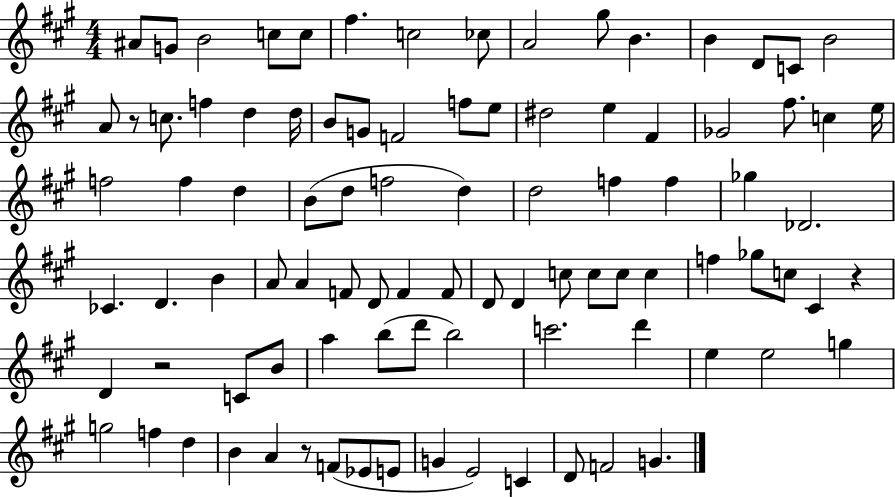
A#4/e G4/e B4/h C5/e C5/e F#5/q. C5/h Cb5/e A4/h G#5/e B4/q. B4/q D4/e C4/e B4/h A4/e R/e C5/e. F5/q D5/q D5/s B4/e G4/e F4/h F5/e E5/e D#5/h E5/q F#4/q Gb4/h F#5/e. C5/q E5/s F5/h F5/q D5/q B4/e D5/e F5/h D5/q D5/h F5/q F5/q Gb5/q Db4/h. Cb4/q. D4/q. B4/q A4/e A4/q F4/e D4/e F4/q F4/e D4/e D4/q C5/e C5/e C5/e C5/q F5/q Gb5/e C5/e C#4/q R/q D4/q R/h C4/e B4/e A5/q B5/e D6/e B5/h C6/h. D6/q E5/q E5/h G5/q G5/h F5/q D5/q B4/q A4/q R/e F4/e Eb4/e E4/e G4/q E4/h C4/q D4/e F4/h G4/q.